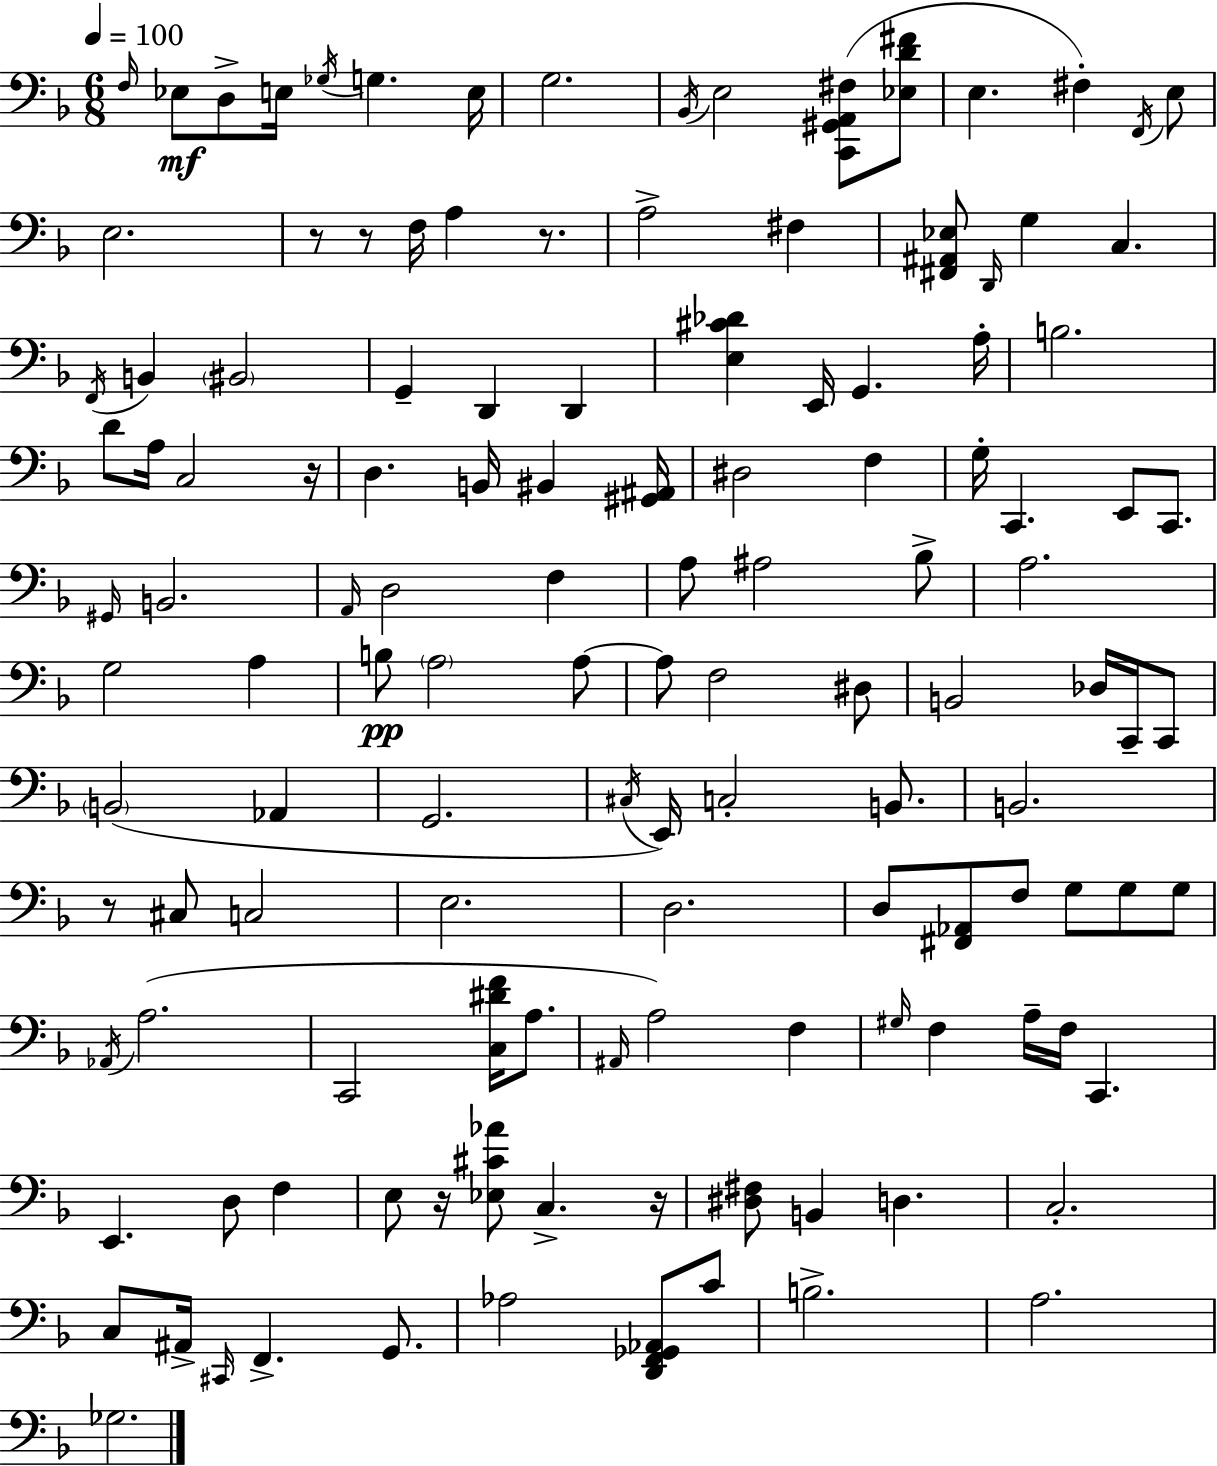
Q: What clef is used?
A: bass